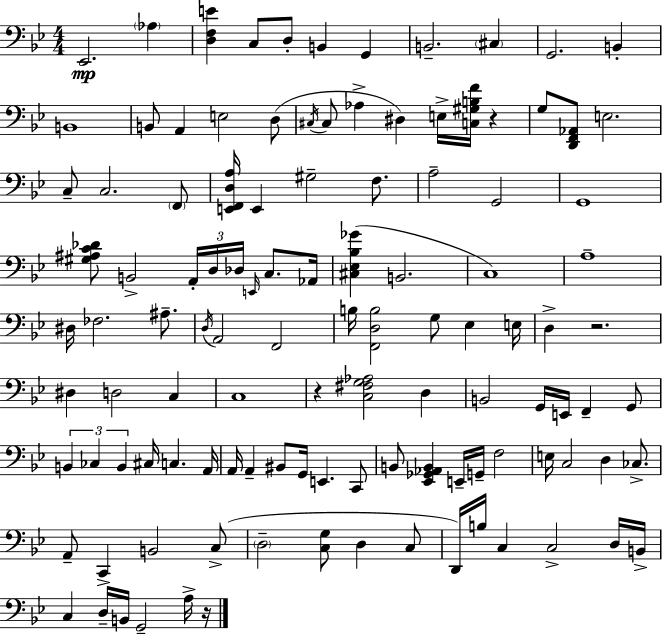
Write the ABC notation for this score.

X:1
T:
M:4/4
L:1/8
K:Gm clef=bass
!mp!E,,6 _A,2 | [D,F,=E]2 C, .D, =B,,2 G,,2 | !tenuto!=B,,6 ^C,2 | G,,6 .=B,,2 |
=B,,8 | =B,, A,,2 =E,4 (D, | {/^C,/2} ^C, !accent!_A,2 ^D,2) !accent!=E,/2 [=C,^G,=B,F]/2 z2 | G, [D,,F,,_A,,] =E,6 |
!tenuto!C, C,6 F,, | [=E,,F,,D,A,]/2 =E,,2 !tenuto!^G,4 F,3/2 | !tenuto!A,4 G,,4 | G,,8 |
[^G,^A,C_D] !accent!=B,,4 (3.=A,,/2 =D,/2 _D,/2 {=E,,/2} C,3/2 _A,,/2 | ([^C,E,B,_G]2 =B,,6 | C,8) | !tenuto!A,8 |
^D,/2 _F,6 !tenuto!^A,3/2 | {/D,/2} A,,4 F,,4 | =B,/2 [F,,D,=B,]4 G, E,2 =E,/2 | !accent!D,2 z6 |
^D,2 =D,4 C,2 | C,8 | z2 [C,^F,G,_A,]4 D,2 | =B,,4 G,,/2 =E,,/2 !tenuto!F,,2 G,, |
(3=B,,2 _C,2 =B,,2 ^C,/2 =C,3 A,,/2 | A,,/2 !tenuto!A,,2 ^B,, G,,/2 =E,,3 C,, | =B,, [E,,_G,,_A,,=B,,]2 !tenuto!=E,,/2 !tenuto!=G,,/2 F,4 | =E,/2 C,4 D,2 !accent!_C,3/2 |
!tenuto!A,, !accent!C,,2 =B,,4 (!accent!C, | !tenuto!D,4 [C,G,] D,2 C, | D,,/2) =B,/2 C,2 !accent!C,4 D,/2 !accent!=B,,/2 | C,2 !tenuto!D,/2 =B,,/2 !tenuto!G,,4 !accent!A,/2 z/2 |]